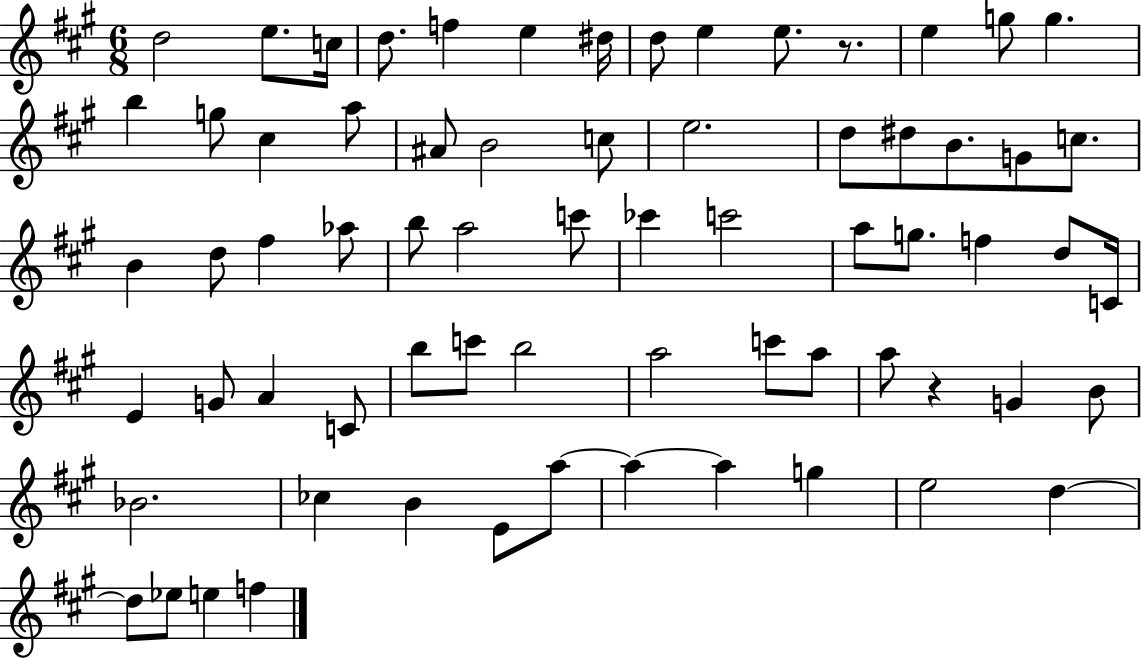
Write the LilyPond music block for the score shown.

{
  \clef treble
  \numericTimeSignature
  \time 6/8
  \key a \major
  d''2 e''8. c''16 | d''8. f''4 e''4 dis''16 | d''8 e''4 e''8. r8. | e''4 g''8 g''4. | \break b''4 g''8 cis''4 a''8 | ais'8 b'2 c''8 | e''2. | d''8 dis''8 b'8. g'8 c''8. | \break b'4 d''8 fis''4 aes''8 | b''8 a''2 c'''8 | ces'''4 c'''2 | a''8 g''8. f''4 d''8 c'16 | \break e'4 g'8 a'4 c'8 | b''8 c'''8 b''2 | a''2 c'''8 a''8 | a''8 r4 g'4 b'8 | \break bes'2. | ces''4 b'4 e'8 a''8~ | a''4~ a''4 g''4 | e''2 d''4~ | \break d''8 ees''8 e''4 f''4 | \bar "|."
}